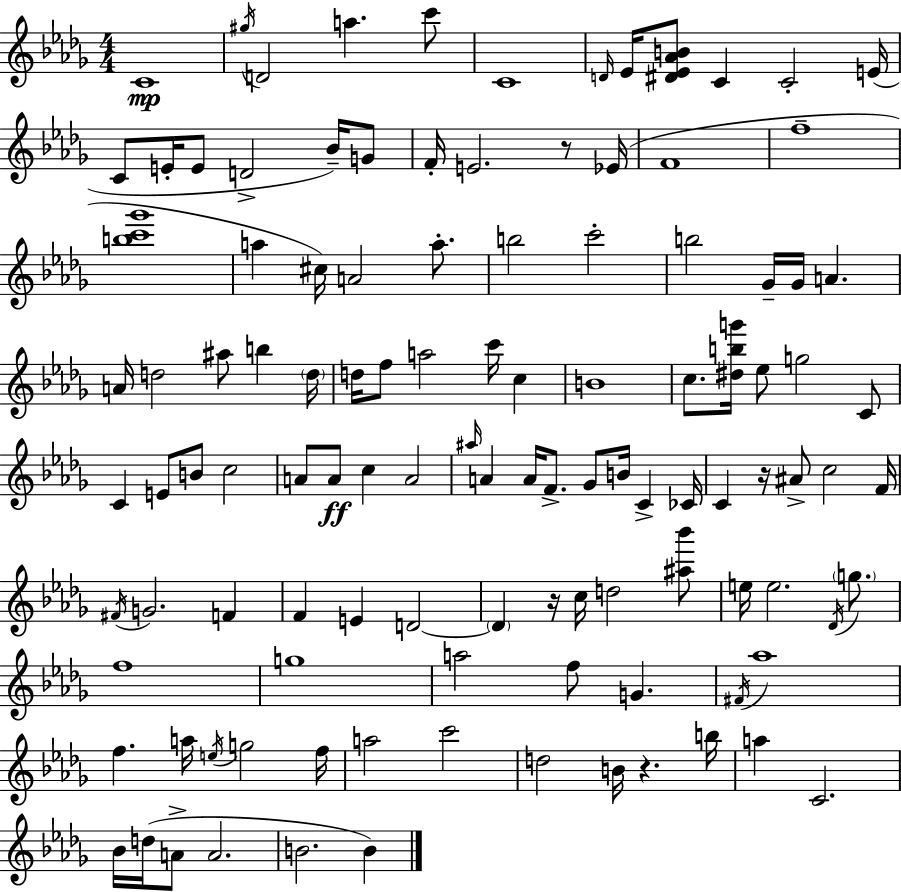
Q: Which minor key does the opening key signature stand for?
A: Bb minor